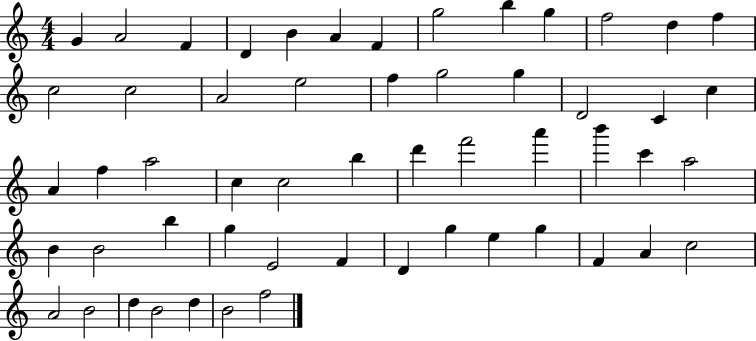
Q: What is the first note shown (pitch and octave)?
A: G4